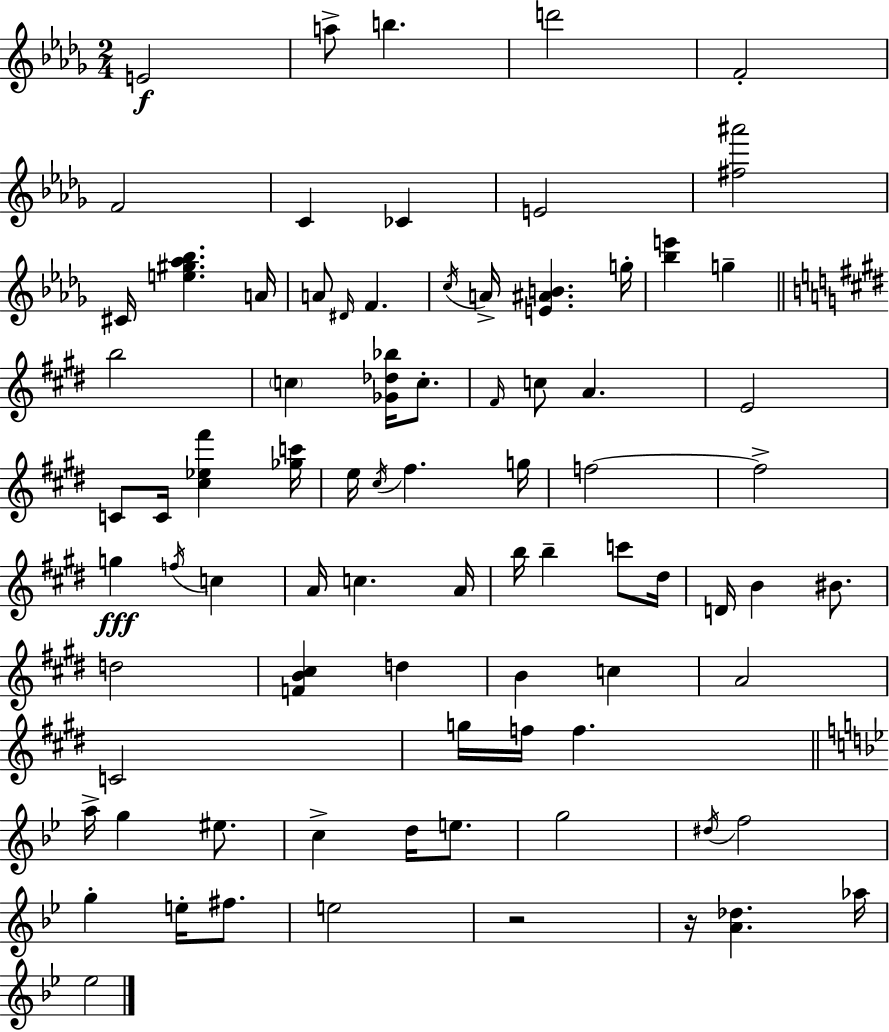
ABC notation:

X:1
T:
M:2/4
L:1/8
K:Bbm
!f!=E4 | !accent!=a =b3 | =d'4 | .F4 |
F4 | C2 _C2 | =E4 | [^f^a']4 |
^C/2 [=e^gab]3 =A/2 | =A {^D/2} F3 | {/c/2} !accent!=A/2 [=E^A=B]3 .=g/2 | [b=e']2 !tenuto!=g2 ||
K:E
b4 | =c2 [_G_d_b]/2 .=c3/2 | {F/2} =c A3 | E4 |
=C =C/2 [^c_ef']2 [_g=c']/2 | e/2 {/c/2} f3 =g/2 | =f4- | !accent!=f4 |
!fff!=g2 {/=f/2} =c2 | A/2 =c3 A/2 | b/2 !tenuto!b2 =c' d/2 | =D/2 B2 ^B3/2 |
=d4 | [=FBc]2 =d2 | B2 =c2 | A4 |
=C4 | =g/2 =f/2 =f3 ||
K:Gm
!accent!a/2 g2 ^e3/2 | !accent!c2 d/2 =e3/2 | g4 | {/^d/2} f4 |
.g2 .=e/2 ^f3/2 | =e4 | z4 | z/2 [A_d]3 _a/2 |
e4 |]